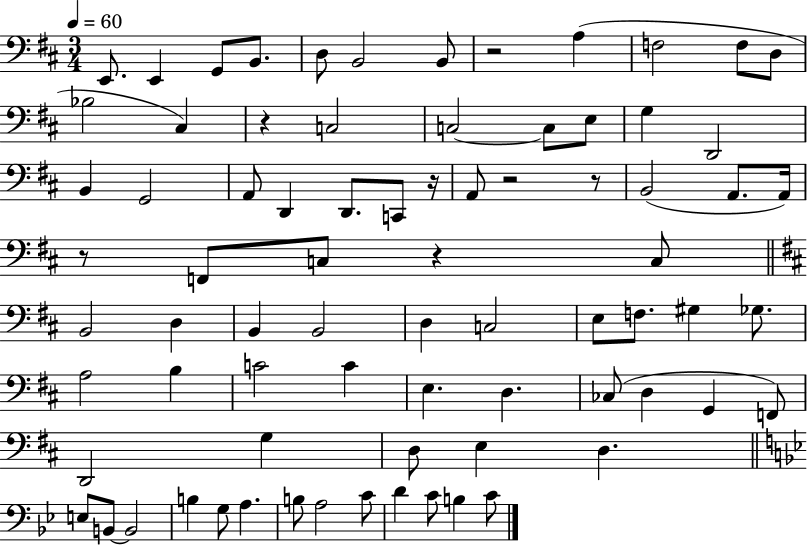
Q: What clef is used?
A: bass